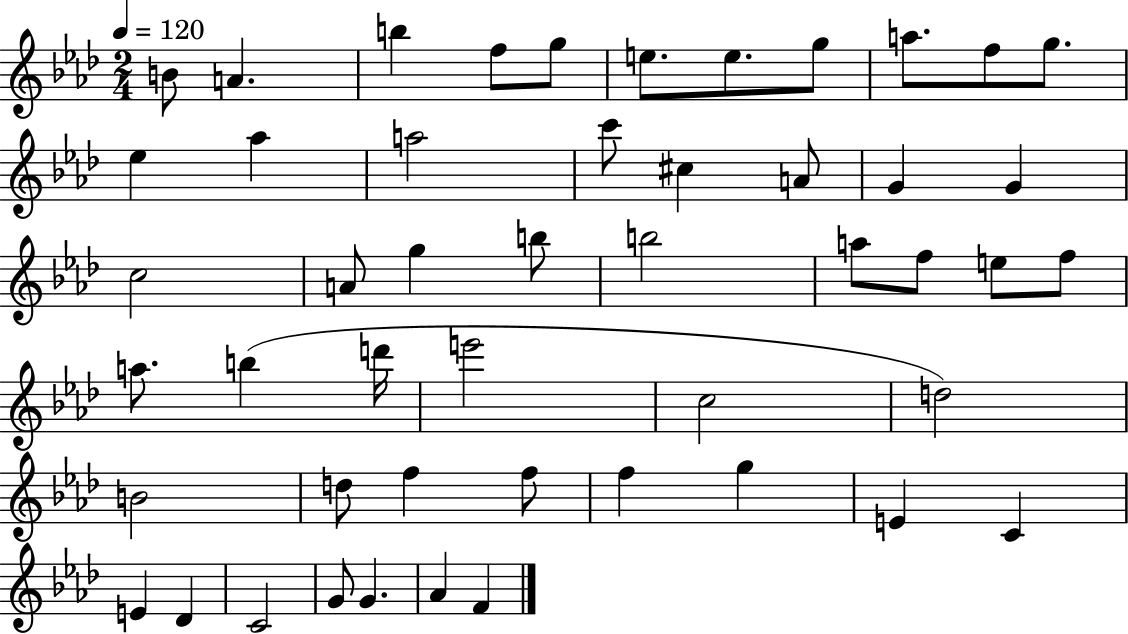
{
  \clef treble
  \numericTimeSignature
  \time 2/4
  \key aes \major
  \tempo 4 = 120
  b'8 a'4. | b''4 f''8 g''8 | e''8. e''8. g''8 | a''8. f''8 g''8. | \break ees''4 aes''4 | a''2 | c'''8 cis''4 a'8 | g'4 g'4 | \break c''2 | a'8 g''4 b''8 | b''2 | a''8 f''8 e''8 f''8 | \break a''8. b''4( d'''16 | e'''2 | c''2 | d''2) | \break b'2 | d''8 f''4 f''8 | f''4 g''4 | e'4 c'4 | \break e'4 des'4 | c'2 | g'8 g'4. | aes'4 f'4 | \break \bar "|."
}